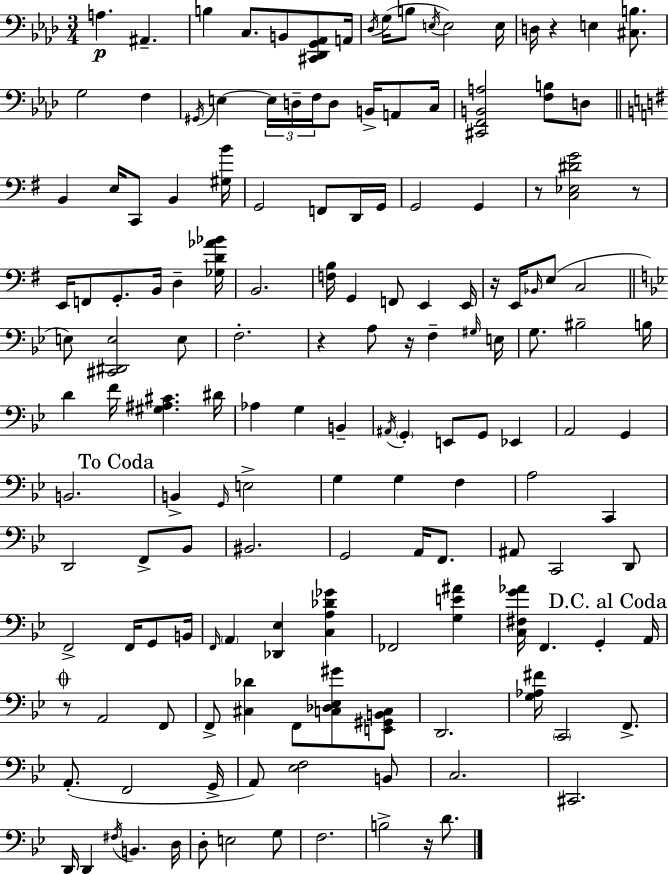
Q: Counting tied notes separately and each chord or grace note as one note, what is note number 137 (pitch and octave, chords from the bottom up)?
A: D2